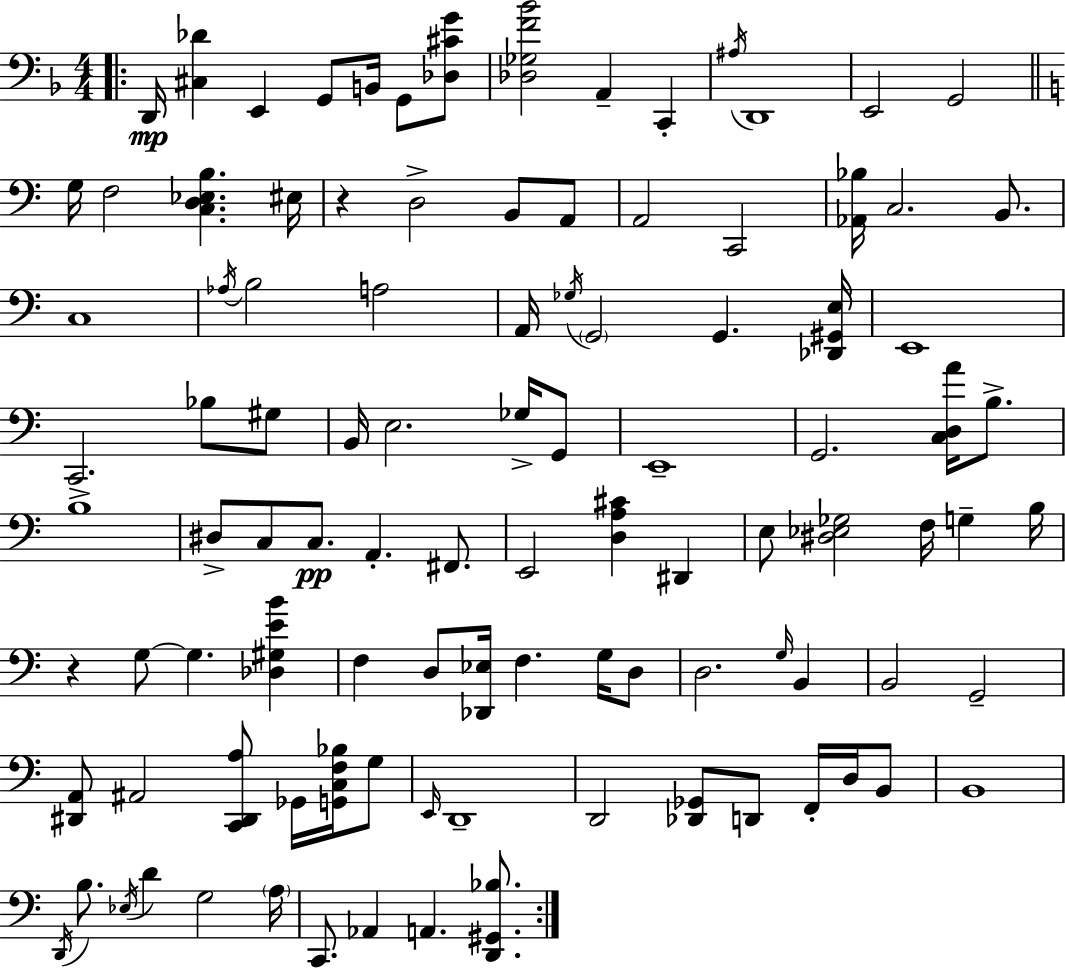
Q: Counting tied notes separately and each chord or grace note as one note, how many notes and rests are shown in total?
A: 102